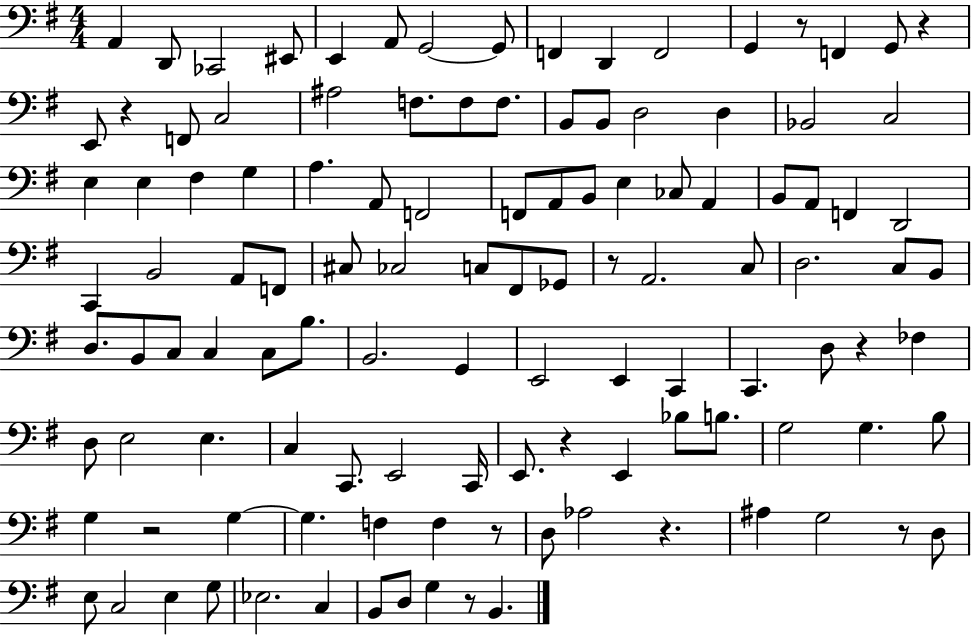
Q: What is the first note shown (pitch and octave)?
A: A2